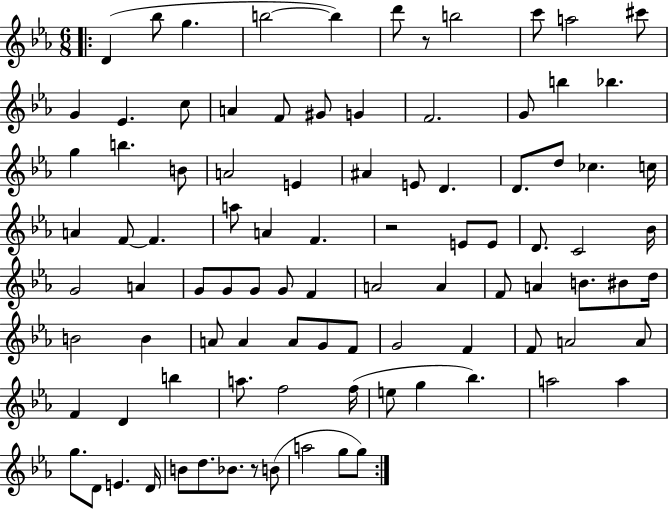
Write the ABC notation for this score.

X:1
T:
M:6/8
L:1/8
K:Eb
|: (D2 b g3 | =b4- =b2) | d' z =b4 | c' =a4 ^c' |
G2 E3 c | =A2 F ^G =G2 | F6 | G =b2 _b3 |
g2 =b3 =B | =A4 =E2 | ^A2 =E D3 | D3/2 d _c3 =c/2 |
=A2 F- F3 | =a =A2 F3 | z4 =E =E | D3/2 C4 B/2 |
G4 =A2 | G G G G F2 | =A4 =A2 | F =A2 =B3/2 ^B d/2 |
=B4 =B2 | =A =A2 =A G F | G4 F2 | F =A4 =A |
F2 D2 =b2 | =a3/2 f4 (f/2 | =e g2 b3) | =a4 =a2 |
g3/2 D =E3 D/2 | =B d3/2 _B3/2 z (=B | =a4 g g) :|